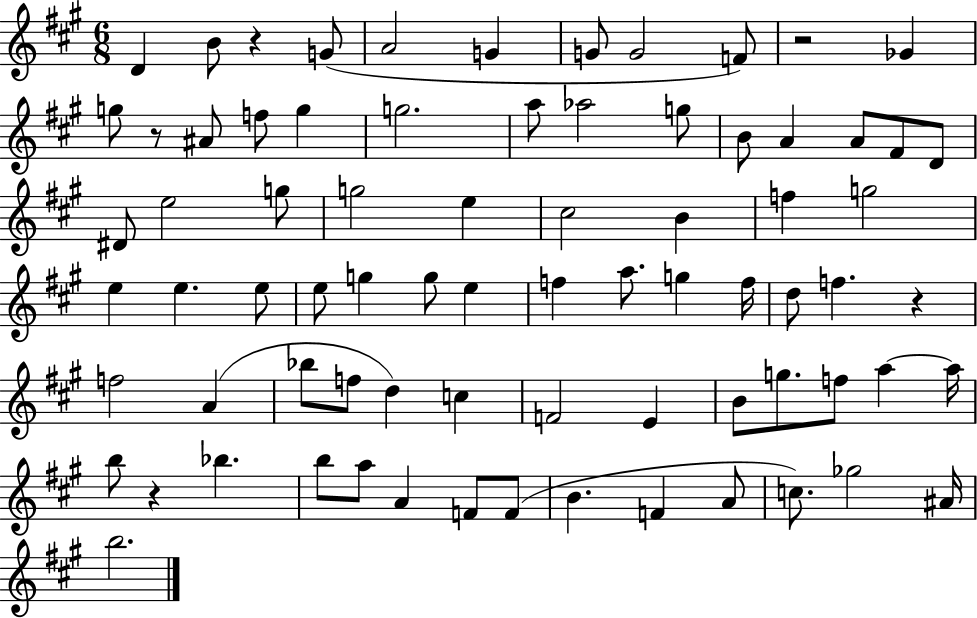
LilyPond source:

{
  \clef treble
  \numericTimeSignature
  \time 6/8
  \key a \major
  d'4 b'8 r4 g'8( | a'2 g'4 | g'8 g'2 f'8) | r2 ges'4 | \break g''8 r8 ais'8 f''8 g''4 | g''2. | a''8 aes''2 g''8 | b'8 a'4 a'8 fis'8 d'8 | \break dis'8 e''2 g''8 | g''2 e''4 | cis''2 b'4 | f''4 g''2 | \break e''4 e''4. e''8 | e''8 g''4 g''8 e''4 | f''4 a''8. g''4 f''16 | d''8 f''4. r4 | \break f''2 a'4( | bes''8 f''8 d''4) c''4 | f'2 e'4 | b'8 g''8. f''8 a''4~ a''16 | \break b''8 r4 bes''4. | b''8 a''8 a'4 f'8 f'8( | b'4. f'4 a'8 | c''8.) ges''2 ais'16 | \break b''2. | \bar "|."
}